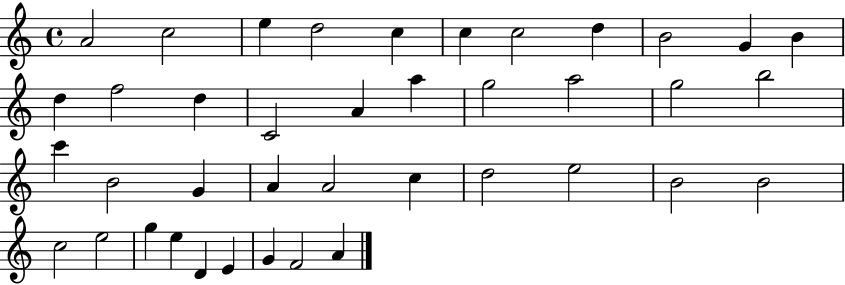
{
  \clef treble
  \time 4/4
  \defaultTimeSignature
  \key c \major
  a'2 c''2 | e''4 d''2 c''4 | c''4 c''2 d''4 | b'2 g'4 b'4 | \break d''4 f''2 d''4 | c'2 a'4 a''4 | g''2 a''2 | g''2 b''2 | \break c'''4 b'2 g'4 | a'4 a'2 c''4 | d''2 e''2 | b'2 b'2 | \break c''2 e''2 | g''4 e''4 d'4 e'4 | g'4 f'2 a'4 | \bar "|."
}